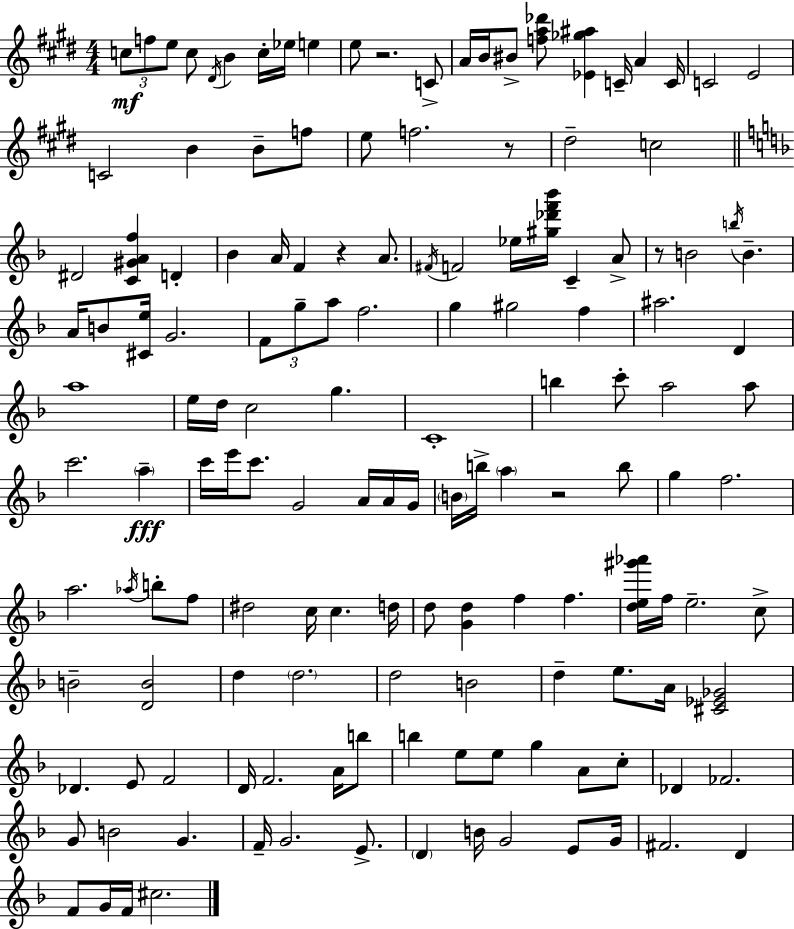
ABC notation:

X:1
T:
M:4/4
L:1/8
K:E
(3!mf!=c =f e =c {/D/2} B2 .=c/2 _e/2 =e2 | e z6 !accent!=C | A/2 B/2 !accent!^B [=fa_d'] [_E_g^a]2 !tenuto!=C/2 =A2 =C/2 | =C4 E4 |
=C4 B2 !tenuto!B =f | e =f6 z | !tenuto!d4 =c4 ||
K:F
^D4 [C^GAf]2 .=D2 | B2 A/2 F2 z2 A3/2 | {/^F/2} =F4 _e/2 [^g_d'=f'b']/2 !tenuto!C2 !accent!A | z =B4 {/=b/2} !tenuto!=B3 |
A/2 =B [^Ce]/2 G6 | (3F !tenuto!g a f6 | g2 ^g4 f2 | ^a6 D2 |
a8 | e/2 d/2 c4 g3 | .C8 | =b2 .c' a4 a |
c'6 !fff!!tenuto!a2 | c'/2 e'/2 c'3/2 G4 A/2 A/2 G/2 | =B/2 !accent!=b/2 a2 z4 =b | g2 f6 |
a6 {/_a/2} .=b f | ^d4 c/2 c3 =d/2 | d [Gd]2 f2 f3 | [de^g'_a']/2 f/2 !tenuto!e6 !accent!c |
!tenuto!=B4 [D=B]4 | d2 d6 | d4 =B4 | !tenuto!d2 e3/2 A/2 [^C_E_G]4 |
_D3 E F4 | D/2 F6 A/2 =b | =b2 e e g2 A .c | _D2 _F6 |
G =B4 G3 | !tenuto!F/2 G6 !accent!E3/2 | D2 =B/2 G4 E G/2 | ^F6 D2 |
F G/2 F/2 ^c6 |]